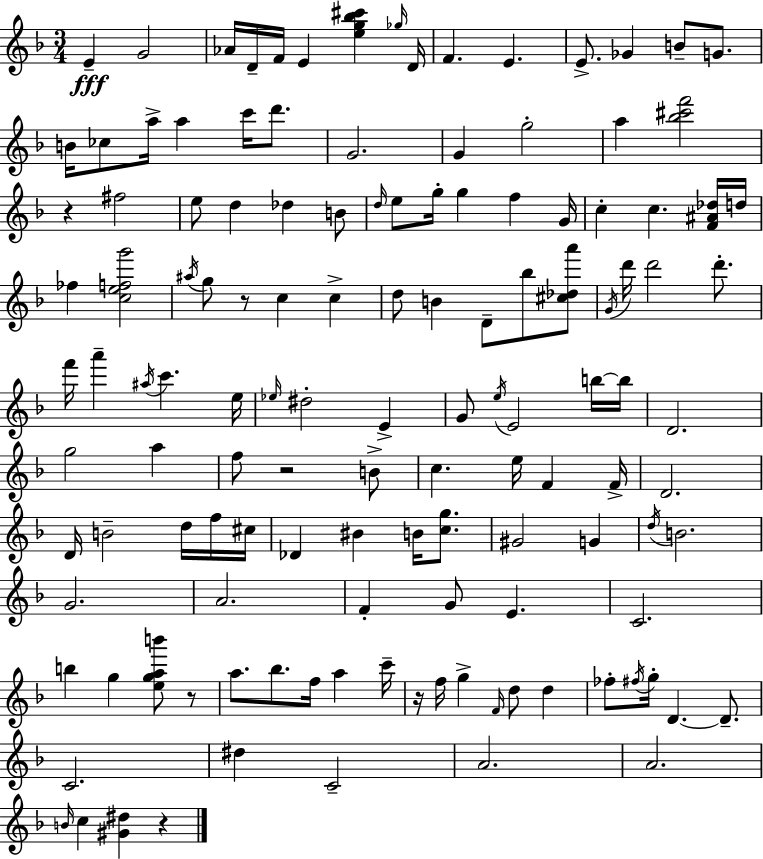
E4/q G4/h Ab4/s D4/s F4/s E4/q [E5,G5,Bb5,C#6]/q {Gb5/s} D4/s F4/q. E4/q. E4/e. Gb4/q B4/e G4/e. B4/s Cb5/e A5/s A5/q C6/s D6/e. G4/h. G4/q G5/h A5/q [Bb5,C#6,F6]/h R/q F#5/h E5/e D5/q Db5/q B4/e {D5/s} E5/e G5/s G5/q F5/q G4/s C5/q C5/q. [F4,A#4,Db5]/s D5/s Fb5/q [C5,E5,F5,G6]/h {A#5/s} G5/e R/e C5/q C5/q D5/e B4/q D4/e Bb5/e [C#5,Db5,A6]/e {G4/s} D6/s D6/h D6/e. F6/s A6/q {A#5/s} C6/q. E5/s {Eb5/s} D#5/h E4/q G4/e {E5/s} E4/h B5/s B5/s D4/h. G5/h A5/q F5/e R/h B4/e C5/q. E5/s F4/q F4/s D4/h. D4/s B4/h D5/s F5/s C#5/s Db4/q B#4/q B4/s [C5,G5]/e. G#4/h G4/q {D5/s} B4/h. G4/h. A4/h. F4/q G4/e E4/q. C4/h. B5/q G5/q [E5,G5,A5,B6]/e R/e A5/e. Bb5/e. F5/s A5/q C6/s R/s F5/s G5/q {F4/s} D5/e D5/q Fb5/e {F#5/s} G5/s D4/q. D4/e. C4/h. D#5/q C4/h A4/h. A4/h. {B4/s} C5/q [G#4,D#5]/q R/q